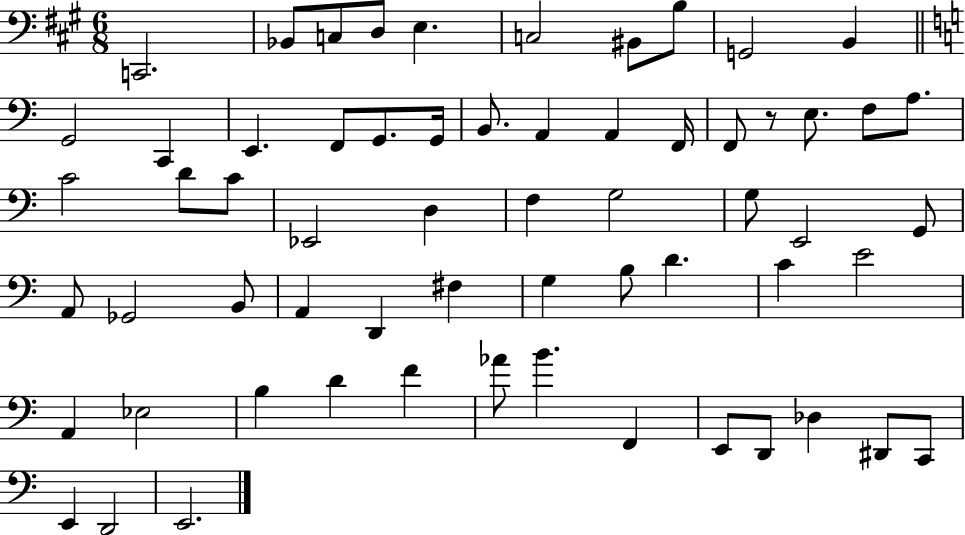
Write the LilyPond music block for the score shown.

{
  \clef bass
  \numericTimeSignature
  \time 6/8
  \key a \major
  c,2. | bes,8 c8 d8 e4. | c2 bis,8 b8 | g,2 b,4 | \break \bar "||" \break \key c \major g,2 c,4 | e,4. f,8 g,8. g,16 | b,8. a,4 a,4 f,16 | f,8 r8 e8. f8 a8. | \break c'2 d'8 c'8 | ees,2 d4 | f4 g2 | g8 e,2 g,8 | \break a,8 ges,2 b,8 | a,4 d,4 fis4 | g4 b8 d'4. | c'4 e'2 | \break a,4 ees2 | b4 d'4 f'4 | aes'8 b'4. f,4 | e,8 d,8 des4 dis,8 c,8 | \break e,4 d,2 | e,2. | \bar "|."
}